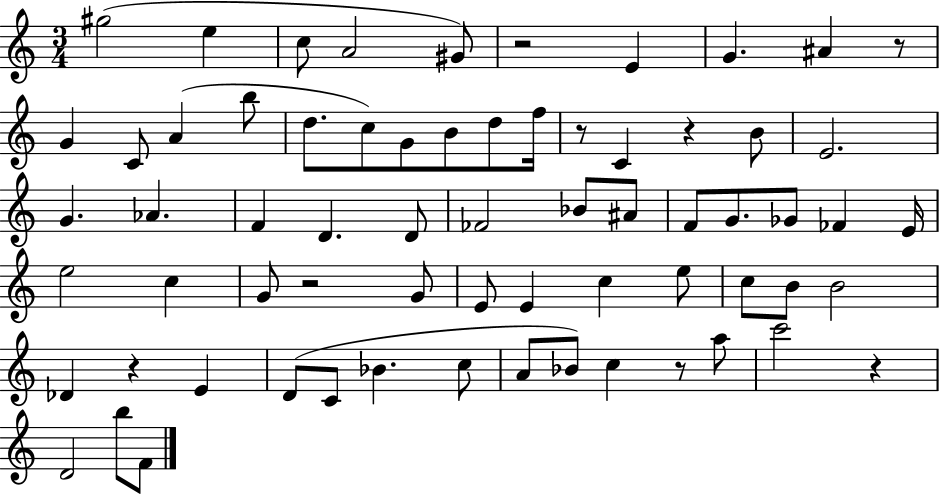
{
  \clef treble
  \numericTimeSignature
  \time 3/4
  \key c \major
  gis''2( e''4 | c''8 a'2 gis'8) | r2 e'4 | g'4. ais'4 r8 | \break g'4 c'8 a'4( b''8 | d''8. c''8) g'8 b'8 d''8 f''16 | r8 c'4 r4 b'8 | e'2. | \break g'4. aes'4. | f'4 d'4. d'8 | fes'2 bes'8 ais'8 | f'8 g'8. ges'8 fes'4 e'16 | \break e''2 c''4 | g'8 r2 g'8 | e'8 e'4 c''4 e''8 | c''8 b'8 b'2 | \break des'4 r4 e'4 | d'8( c'8 bes'4. c''8 | a'8 bes'8) c''4 r8 a''8 | c'''2 r4 | \break d'2 b''8 f'8 | \bar "|."
}